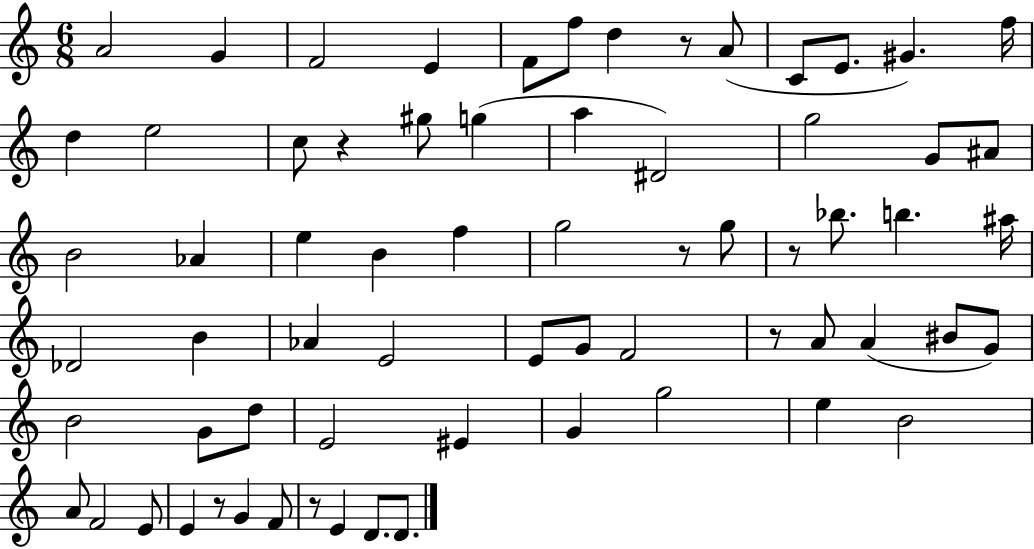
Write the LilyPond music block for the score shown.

{
  \clef treble
  \numericTimeSignature
  \time 6/8
  \key c \major
  a'2 g'4 | f'2 e'4 | f'8 f''8 d''4 r8 a'8( | c'8 e'8. gis'4.) f''16 | \break d''4 e''2 | c''8 r4 gis''8 g''4( | a''4 dis'2) | g''2 g'8 ais'8 | \break b'2 aes'4 | e''4 b'4 f''4 | g''2 r8 g''8 | r8 bes''8. b''4. ais''16 | \break des'2 b'4 | aes'4 e'2 | e'8 g'8 f'2 | r8 a'8 a'4( bis'8 g'8) | \break b'2 g'8 d''8 | e'2 eis'4 | g'4 g''2 | e''4 b'2 | \break a'8 f'2 e'8 | e'4 r8 g'4 f'8 | r8 e'4 d'8. d'8. | \bar "|."
}